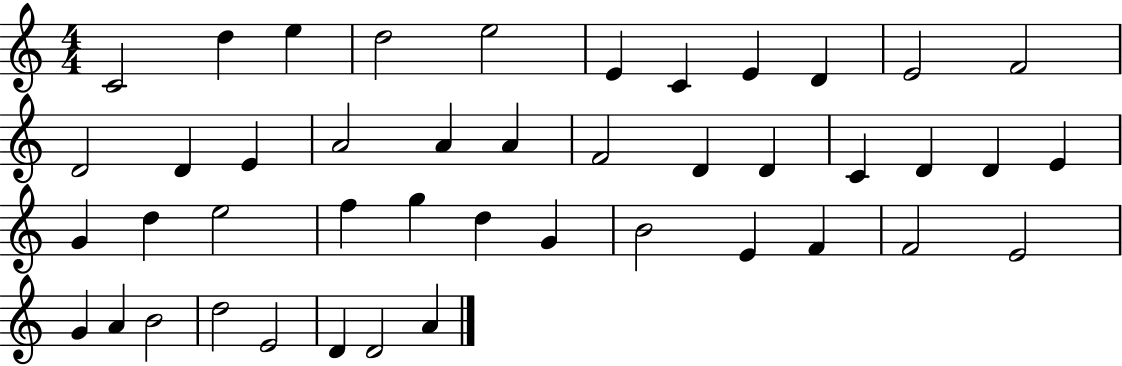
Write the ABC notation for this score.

X:1
T:
M:4/4
L:1/8
K:C
C4 d2 e2 | d4 e4 | E2 C2 E2 D2 | E4 F4 |
D4 D2 E2 | A4 A2 A2 | F4 D2 D2 | C2 D2 D2 E2 |
G2 d2 e4 | f2 g2 d2 G2 | B4 E2 F2 | F4 E4 |
G2 A2 B4 | d4 E4 | D2 D4 A2 |]